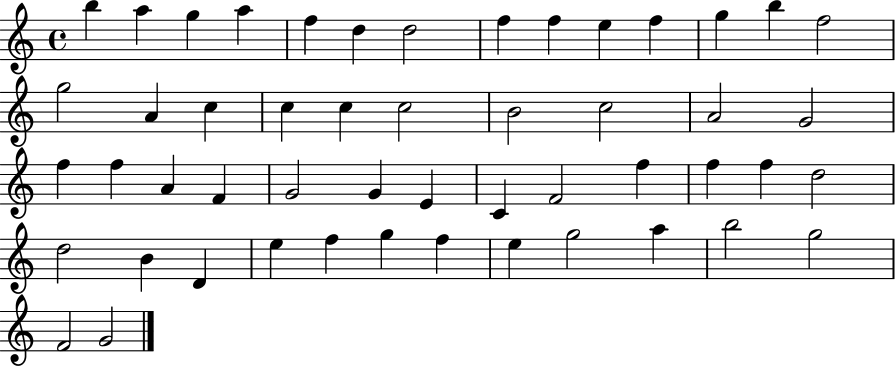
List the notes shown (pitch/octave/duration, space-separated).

B5/q A5/q G5/q A5/q F5/q D5/q D5/h F5/q F5/q E5/q F5/q G5/q B5/q F5/h G5/h A4/q C5/q C5/q C5/q C5/h B4/h C5/h A4/h G4/h F5/q F5/q A4/q F4/q G4/h G4/q E4/q C4/q F4/h F5/q F5/q F5/q D5/h D5/h B4/q D4/q E5/q F5/q G5/q F5/q E5/q G5/h A5/q B5/h G5/h F4/h G4/h